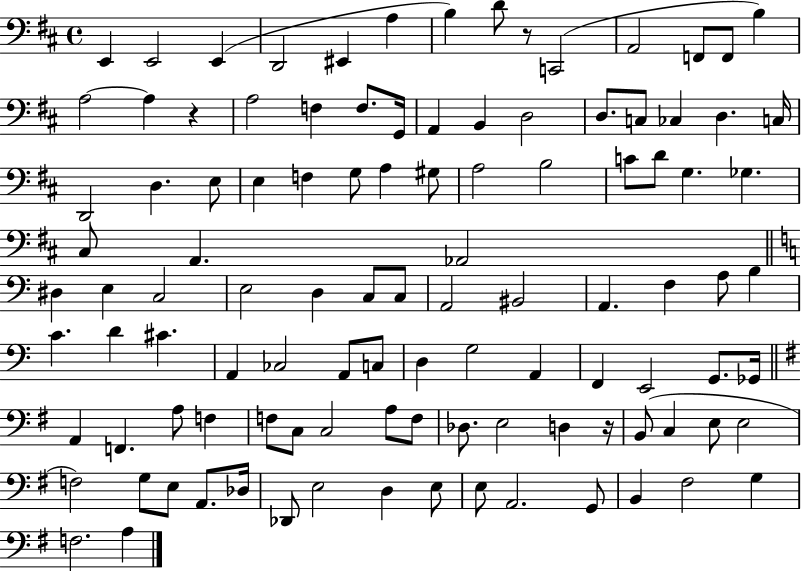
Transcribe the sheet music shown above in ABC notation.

X:1
T:
M:C
L:1/8
K:D clef=bass
E,,2 E,,4 (E,,2 | D,,4 ^E,,2 A,2 | B,2) D z (=C,,4 | A,,4 =F,, =F,, B,2) |
A,4- A,2 z2 | A,4 =F,2 =F,3/2 G,,/2 | A,,2 B,,2 D,4 | D,3/2 =C, _C,2 D,3 =C,/2 |
D,,4 D,3 E, | E,2 =F,2 G, A,2 ^G, | A,4 B,4 | =C D G,3 _G,3 |
C, A,,3 _A,,4 ||
K:C clef=bass
^D,2 E,2 C,4 | E,4 D,2 C, C, | A,,4 ^B,,4 | A,,3 F,2 A, B,2 |
C3 D2 ^C3 | A,,2 _C,4 A,, =C, | D,2 G,4 A,,2 | F,,2 E,,4 G,,3/2 _G,,/2 ||
K:G clef=bass
A,,2 =F,,3 A, =F,2 | =F, C, C,4 A, =F, | _D,3/2 E,4 =D,2 z/2 | (B,, C,2 E, E,4 |
=F,4) G, E, A,,3/2 _D,/2 | _D,, E,4 =D,2 E, | E, A,,6 G,, | B,,2 F,4 G,2 |
=F,6 A,2 |]